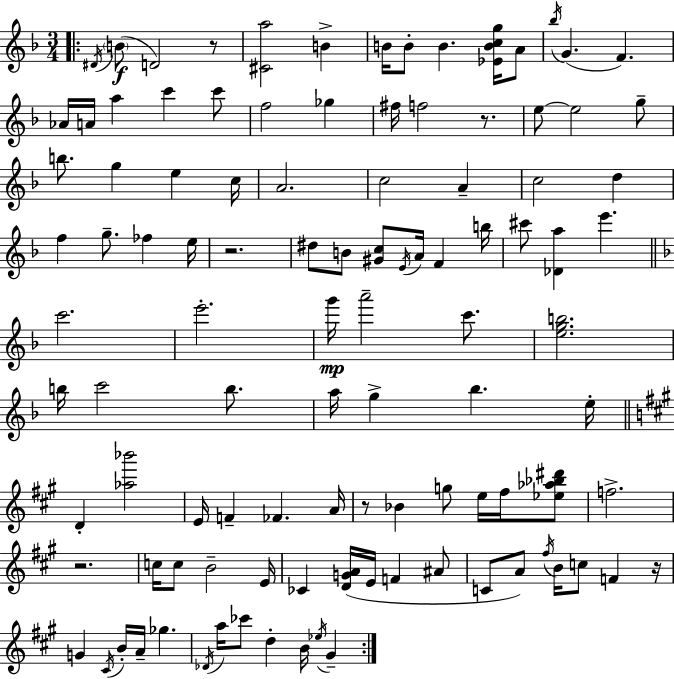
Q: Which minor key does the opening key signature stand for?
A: D minor